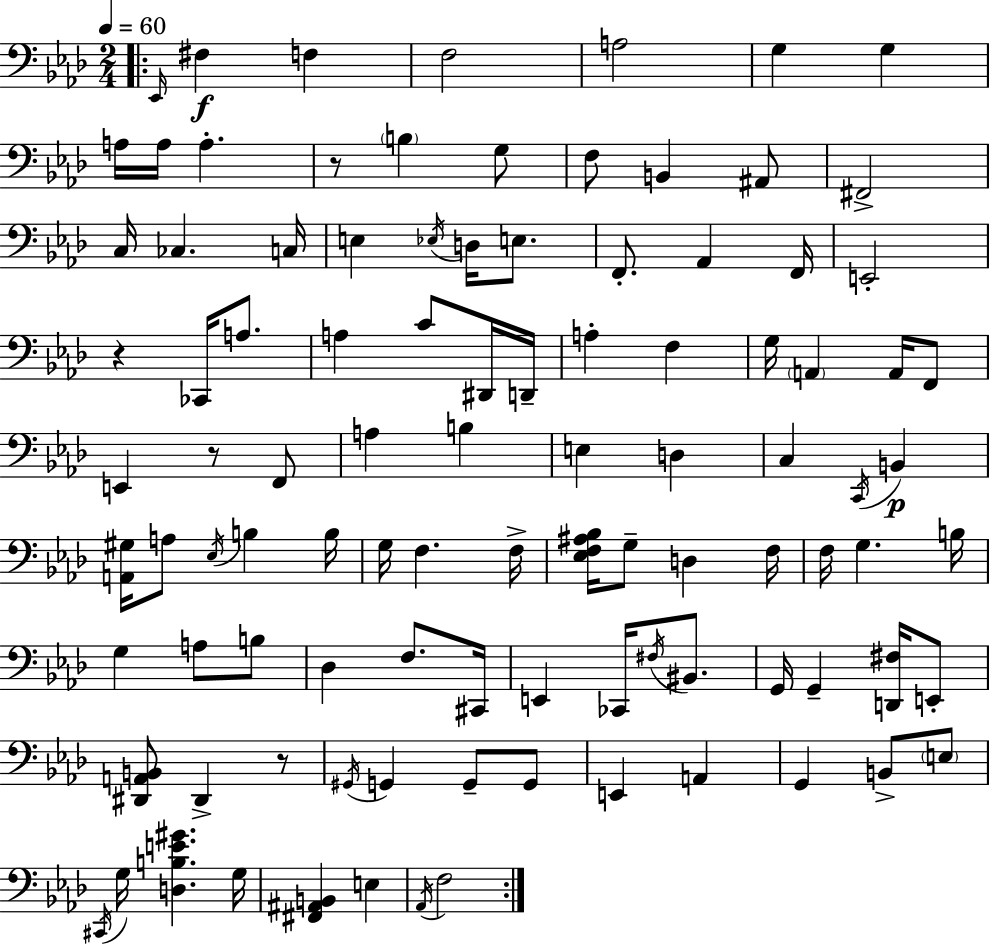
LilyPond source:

{
  \clef bass
  \numericTimeSignature
  \time 2/4
  \key f \minor
  \tempo 4 = 60
  \repeat volta 2 { \bar ".|:" \grace { ees,16 }\f fis4 f4 | f2 | a2 | g4 g4 | \break a16 a16 a4.-. | r8 \parenthesize b4 g8 | f8 b,4 ais,8 | fis,2-> | \break c16 ces4. c16 | e4 \acciaccatura { ees16 } d16 e8. | f,8.-. aes,4 f,16 | e,2-. | \break r4 ces,16 a8. | a4 c'8 dis,16 d,16-- | a4-. f4 | g16 \parenthesize a,4 a,16 f,8 | \break e,4 r8 f,8 | a4 b4 | e4 d4 | c4 \acciaccatura { c,16 } b,4\p | \break <a, gis>16 a8 \acciaccatura { ees16 } b4 b16 | g16 f4. f16-> | <ees f ais bes>16 g8-- d4 f16 | f16 g4. b16 | \break g4 a8 b8 | des4 f8. cis,16 | e,4 ces,16 \acciaccatura { fis16 } bis,8. | g,16 g,4-- <d, fis>16 e,8-. | \break <dis, a, b,>8 dis,4-> r8 | \acciaccatura { gis,16 } g,4 g,8-- g,8 | e,4 a,4 | g,4 b,8-> \parenthesize e8 | \break \acciaccatura { cis,16 } g16 <d b e' gis'>4. g16 | <fis, ais, b,>4 e4 | \acciaccatura { aes,16 } f2 | }
}